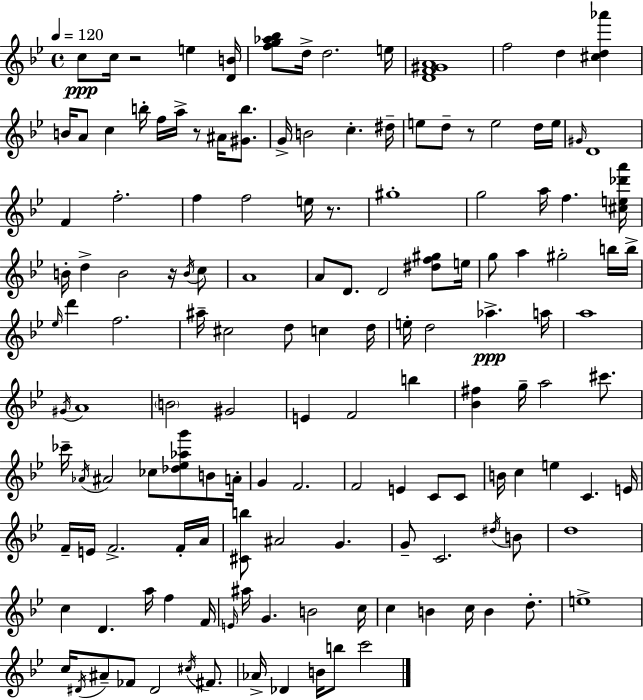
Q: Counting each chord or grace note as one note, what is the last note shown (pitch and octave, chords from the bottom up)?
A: C6